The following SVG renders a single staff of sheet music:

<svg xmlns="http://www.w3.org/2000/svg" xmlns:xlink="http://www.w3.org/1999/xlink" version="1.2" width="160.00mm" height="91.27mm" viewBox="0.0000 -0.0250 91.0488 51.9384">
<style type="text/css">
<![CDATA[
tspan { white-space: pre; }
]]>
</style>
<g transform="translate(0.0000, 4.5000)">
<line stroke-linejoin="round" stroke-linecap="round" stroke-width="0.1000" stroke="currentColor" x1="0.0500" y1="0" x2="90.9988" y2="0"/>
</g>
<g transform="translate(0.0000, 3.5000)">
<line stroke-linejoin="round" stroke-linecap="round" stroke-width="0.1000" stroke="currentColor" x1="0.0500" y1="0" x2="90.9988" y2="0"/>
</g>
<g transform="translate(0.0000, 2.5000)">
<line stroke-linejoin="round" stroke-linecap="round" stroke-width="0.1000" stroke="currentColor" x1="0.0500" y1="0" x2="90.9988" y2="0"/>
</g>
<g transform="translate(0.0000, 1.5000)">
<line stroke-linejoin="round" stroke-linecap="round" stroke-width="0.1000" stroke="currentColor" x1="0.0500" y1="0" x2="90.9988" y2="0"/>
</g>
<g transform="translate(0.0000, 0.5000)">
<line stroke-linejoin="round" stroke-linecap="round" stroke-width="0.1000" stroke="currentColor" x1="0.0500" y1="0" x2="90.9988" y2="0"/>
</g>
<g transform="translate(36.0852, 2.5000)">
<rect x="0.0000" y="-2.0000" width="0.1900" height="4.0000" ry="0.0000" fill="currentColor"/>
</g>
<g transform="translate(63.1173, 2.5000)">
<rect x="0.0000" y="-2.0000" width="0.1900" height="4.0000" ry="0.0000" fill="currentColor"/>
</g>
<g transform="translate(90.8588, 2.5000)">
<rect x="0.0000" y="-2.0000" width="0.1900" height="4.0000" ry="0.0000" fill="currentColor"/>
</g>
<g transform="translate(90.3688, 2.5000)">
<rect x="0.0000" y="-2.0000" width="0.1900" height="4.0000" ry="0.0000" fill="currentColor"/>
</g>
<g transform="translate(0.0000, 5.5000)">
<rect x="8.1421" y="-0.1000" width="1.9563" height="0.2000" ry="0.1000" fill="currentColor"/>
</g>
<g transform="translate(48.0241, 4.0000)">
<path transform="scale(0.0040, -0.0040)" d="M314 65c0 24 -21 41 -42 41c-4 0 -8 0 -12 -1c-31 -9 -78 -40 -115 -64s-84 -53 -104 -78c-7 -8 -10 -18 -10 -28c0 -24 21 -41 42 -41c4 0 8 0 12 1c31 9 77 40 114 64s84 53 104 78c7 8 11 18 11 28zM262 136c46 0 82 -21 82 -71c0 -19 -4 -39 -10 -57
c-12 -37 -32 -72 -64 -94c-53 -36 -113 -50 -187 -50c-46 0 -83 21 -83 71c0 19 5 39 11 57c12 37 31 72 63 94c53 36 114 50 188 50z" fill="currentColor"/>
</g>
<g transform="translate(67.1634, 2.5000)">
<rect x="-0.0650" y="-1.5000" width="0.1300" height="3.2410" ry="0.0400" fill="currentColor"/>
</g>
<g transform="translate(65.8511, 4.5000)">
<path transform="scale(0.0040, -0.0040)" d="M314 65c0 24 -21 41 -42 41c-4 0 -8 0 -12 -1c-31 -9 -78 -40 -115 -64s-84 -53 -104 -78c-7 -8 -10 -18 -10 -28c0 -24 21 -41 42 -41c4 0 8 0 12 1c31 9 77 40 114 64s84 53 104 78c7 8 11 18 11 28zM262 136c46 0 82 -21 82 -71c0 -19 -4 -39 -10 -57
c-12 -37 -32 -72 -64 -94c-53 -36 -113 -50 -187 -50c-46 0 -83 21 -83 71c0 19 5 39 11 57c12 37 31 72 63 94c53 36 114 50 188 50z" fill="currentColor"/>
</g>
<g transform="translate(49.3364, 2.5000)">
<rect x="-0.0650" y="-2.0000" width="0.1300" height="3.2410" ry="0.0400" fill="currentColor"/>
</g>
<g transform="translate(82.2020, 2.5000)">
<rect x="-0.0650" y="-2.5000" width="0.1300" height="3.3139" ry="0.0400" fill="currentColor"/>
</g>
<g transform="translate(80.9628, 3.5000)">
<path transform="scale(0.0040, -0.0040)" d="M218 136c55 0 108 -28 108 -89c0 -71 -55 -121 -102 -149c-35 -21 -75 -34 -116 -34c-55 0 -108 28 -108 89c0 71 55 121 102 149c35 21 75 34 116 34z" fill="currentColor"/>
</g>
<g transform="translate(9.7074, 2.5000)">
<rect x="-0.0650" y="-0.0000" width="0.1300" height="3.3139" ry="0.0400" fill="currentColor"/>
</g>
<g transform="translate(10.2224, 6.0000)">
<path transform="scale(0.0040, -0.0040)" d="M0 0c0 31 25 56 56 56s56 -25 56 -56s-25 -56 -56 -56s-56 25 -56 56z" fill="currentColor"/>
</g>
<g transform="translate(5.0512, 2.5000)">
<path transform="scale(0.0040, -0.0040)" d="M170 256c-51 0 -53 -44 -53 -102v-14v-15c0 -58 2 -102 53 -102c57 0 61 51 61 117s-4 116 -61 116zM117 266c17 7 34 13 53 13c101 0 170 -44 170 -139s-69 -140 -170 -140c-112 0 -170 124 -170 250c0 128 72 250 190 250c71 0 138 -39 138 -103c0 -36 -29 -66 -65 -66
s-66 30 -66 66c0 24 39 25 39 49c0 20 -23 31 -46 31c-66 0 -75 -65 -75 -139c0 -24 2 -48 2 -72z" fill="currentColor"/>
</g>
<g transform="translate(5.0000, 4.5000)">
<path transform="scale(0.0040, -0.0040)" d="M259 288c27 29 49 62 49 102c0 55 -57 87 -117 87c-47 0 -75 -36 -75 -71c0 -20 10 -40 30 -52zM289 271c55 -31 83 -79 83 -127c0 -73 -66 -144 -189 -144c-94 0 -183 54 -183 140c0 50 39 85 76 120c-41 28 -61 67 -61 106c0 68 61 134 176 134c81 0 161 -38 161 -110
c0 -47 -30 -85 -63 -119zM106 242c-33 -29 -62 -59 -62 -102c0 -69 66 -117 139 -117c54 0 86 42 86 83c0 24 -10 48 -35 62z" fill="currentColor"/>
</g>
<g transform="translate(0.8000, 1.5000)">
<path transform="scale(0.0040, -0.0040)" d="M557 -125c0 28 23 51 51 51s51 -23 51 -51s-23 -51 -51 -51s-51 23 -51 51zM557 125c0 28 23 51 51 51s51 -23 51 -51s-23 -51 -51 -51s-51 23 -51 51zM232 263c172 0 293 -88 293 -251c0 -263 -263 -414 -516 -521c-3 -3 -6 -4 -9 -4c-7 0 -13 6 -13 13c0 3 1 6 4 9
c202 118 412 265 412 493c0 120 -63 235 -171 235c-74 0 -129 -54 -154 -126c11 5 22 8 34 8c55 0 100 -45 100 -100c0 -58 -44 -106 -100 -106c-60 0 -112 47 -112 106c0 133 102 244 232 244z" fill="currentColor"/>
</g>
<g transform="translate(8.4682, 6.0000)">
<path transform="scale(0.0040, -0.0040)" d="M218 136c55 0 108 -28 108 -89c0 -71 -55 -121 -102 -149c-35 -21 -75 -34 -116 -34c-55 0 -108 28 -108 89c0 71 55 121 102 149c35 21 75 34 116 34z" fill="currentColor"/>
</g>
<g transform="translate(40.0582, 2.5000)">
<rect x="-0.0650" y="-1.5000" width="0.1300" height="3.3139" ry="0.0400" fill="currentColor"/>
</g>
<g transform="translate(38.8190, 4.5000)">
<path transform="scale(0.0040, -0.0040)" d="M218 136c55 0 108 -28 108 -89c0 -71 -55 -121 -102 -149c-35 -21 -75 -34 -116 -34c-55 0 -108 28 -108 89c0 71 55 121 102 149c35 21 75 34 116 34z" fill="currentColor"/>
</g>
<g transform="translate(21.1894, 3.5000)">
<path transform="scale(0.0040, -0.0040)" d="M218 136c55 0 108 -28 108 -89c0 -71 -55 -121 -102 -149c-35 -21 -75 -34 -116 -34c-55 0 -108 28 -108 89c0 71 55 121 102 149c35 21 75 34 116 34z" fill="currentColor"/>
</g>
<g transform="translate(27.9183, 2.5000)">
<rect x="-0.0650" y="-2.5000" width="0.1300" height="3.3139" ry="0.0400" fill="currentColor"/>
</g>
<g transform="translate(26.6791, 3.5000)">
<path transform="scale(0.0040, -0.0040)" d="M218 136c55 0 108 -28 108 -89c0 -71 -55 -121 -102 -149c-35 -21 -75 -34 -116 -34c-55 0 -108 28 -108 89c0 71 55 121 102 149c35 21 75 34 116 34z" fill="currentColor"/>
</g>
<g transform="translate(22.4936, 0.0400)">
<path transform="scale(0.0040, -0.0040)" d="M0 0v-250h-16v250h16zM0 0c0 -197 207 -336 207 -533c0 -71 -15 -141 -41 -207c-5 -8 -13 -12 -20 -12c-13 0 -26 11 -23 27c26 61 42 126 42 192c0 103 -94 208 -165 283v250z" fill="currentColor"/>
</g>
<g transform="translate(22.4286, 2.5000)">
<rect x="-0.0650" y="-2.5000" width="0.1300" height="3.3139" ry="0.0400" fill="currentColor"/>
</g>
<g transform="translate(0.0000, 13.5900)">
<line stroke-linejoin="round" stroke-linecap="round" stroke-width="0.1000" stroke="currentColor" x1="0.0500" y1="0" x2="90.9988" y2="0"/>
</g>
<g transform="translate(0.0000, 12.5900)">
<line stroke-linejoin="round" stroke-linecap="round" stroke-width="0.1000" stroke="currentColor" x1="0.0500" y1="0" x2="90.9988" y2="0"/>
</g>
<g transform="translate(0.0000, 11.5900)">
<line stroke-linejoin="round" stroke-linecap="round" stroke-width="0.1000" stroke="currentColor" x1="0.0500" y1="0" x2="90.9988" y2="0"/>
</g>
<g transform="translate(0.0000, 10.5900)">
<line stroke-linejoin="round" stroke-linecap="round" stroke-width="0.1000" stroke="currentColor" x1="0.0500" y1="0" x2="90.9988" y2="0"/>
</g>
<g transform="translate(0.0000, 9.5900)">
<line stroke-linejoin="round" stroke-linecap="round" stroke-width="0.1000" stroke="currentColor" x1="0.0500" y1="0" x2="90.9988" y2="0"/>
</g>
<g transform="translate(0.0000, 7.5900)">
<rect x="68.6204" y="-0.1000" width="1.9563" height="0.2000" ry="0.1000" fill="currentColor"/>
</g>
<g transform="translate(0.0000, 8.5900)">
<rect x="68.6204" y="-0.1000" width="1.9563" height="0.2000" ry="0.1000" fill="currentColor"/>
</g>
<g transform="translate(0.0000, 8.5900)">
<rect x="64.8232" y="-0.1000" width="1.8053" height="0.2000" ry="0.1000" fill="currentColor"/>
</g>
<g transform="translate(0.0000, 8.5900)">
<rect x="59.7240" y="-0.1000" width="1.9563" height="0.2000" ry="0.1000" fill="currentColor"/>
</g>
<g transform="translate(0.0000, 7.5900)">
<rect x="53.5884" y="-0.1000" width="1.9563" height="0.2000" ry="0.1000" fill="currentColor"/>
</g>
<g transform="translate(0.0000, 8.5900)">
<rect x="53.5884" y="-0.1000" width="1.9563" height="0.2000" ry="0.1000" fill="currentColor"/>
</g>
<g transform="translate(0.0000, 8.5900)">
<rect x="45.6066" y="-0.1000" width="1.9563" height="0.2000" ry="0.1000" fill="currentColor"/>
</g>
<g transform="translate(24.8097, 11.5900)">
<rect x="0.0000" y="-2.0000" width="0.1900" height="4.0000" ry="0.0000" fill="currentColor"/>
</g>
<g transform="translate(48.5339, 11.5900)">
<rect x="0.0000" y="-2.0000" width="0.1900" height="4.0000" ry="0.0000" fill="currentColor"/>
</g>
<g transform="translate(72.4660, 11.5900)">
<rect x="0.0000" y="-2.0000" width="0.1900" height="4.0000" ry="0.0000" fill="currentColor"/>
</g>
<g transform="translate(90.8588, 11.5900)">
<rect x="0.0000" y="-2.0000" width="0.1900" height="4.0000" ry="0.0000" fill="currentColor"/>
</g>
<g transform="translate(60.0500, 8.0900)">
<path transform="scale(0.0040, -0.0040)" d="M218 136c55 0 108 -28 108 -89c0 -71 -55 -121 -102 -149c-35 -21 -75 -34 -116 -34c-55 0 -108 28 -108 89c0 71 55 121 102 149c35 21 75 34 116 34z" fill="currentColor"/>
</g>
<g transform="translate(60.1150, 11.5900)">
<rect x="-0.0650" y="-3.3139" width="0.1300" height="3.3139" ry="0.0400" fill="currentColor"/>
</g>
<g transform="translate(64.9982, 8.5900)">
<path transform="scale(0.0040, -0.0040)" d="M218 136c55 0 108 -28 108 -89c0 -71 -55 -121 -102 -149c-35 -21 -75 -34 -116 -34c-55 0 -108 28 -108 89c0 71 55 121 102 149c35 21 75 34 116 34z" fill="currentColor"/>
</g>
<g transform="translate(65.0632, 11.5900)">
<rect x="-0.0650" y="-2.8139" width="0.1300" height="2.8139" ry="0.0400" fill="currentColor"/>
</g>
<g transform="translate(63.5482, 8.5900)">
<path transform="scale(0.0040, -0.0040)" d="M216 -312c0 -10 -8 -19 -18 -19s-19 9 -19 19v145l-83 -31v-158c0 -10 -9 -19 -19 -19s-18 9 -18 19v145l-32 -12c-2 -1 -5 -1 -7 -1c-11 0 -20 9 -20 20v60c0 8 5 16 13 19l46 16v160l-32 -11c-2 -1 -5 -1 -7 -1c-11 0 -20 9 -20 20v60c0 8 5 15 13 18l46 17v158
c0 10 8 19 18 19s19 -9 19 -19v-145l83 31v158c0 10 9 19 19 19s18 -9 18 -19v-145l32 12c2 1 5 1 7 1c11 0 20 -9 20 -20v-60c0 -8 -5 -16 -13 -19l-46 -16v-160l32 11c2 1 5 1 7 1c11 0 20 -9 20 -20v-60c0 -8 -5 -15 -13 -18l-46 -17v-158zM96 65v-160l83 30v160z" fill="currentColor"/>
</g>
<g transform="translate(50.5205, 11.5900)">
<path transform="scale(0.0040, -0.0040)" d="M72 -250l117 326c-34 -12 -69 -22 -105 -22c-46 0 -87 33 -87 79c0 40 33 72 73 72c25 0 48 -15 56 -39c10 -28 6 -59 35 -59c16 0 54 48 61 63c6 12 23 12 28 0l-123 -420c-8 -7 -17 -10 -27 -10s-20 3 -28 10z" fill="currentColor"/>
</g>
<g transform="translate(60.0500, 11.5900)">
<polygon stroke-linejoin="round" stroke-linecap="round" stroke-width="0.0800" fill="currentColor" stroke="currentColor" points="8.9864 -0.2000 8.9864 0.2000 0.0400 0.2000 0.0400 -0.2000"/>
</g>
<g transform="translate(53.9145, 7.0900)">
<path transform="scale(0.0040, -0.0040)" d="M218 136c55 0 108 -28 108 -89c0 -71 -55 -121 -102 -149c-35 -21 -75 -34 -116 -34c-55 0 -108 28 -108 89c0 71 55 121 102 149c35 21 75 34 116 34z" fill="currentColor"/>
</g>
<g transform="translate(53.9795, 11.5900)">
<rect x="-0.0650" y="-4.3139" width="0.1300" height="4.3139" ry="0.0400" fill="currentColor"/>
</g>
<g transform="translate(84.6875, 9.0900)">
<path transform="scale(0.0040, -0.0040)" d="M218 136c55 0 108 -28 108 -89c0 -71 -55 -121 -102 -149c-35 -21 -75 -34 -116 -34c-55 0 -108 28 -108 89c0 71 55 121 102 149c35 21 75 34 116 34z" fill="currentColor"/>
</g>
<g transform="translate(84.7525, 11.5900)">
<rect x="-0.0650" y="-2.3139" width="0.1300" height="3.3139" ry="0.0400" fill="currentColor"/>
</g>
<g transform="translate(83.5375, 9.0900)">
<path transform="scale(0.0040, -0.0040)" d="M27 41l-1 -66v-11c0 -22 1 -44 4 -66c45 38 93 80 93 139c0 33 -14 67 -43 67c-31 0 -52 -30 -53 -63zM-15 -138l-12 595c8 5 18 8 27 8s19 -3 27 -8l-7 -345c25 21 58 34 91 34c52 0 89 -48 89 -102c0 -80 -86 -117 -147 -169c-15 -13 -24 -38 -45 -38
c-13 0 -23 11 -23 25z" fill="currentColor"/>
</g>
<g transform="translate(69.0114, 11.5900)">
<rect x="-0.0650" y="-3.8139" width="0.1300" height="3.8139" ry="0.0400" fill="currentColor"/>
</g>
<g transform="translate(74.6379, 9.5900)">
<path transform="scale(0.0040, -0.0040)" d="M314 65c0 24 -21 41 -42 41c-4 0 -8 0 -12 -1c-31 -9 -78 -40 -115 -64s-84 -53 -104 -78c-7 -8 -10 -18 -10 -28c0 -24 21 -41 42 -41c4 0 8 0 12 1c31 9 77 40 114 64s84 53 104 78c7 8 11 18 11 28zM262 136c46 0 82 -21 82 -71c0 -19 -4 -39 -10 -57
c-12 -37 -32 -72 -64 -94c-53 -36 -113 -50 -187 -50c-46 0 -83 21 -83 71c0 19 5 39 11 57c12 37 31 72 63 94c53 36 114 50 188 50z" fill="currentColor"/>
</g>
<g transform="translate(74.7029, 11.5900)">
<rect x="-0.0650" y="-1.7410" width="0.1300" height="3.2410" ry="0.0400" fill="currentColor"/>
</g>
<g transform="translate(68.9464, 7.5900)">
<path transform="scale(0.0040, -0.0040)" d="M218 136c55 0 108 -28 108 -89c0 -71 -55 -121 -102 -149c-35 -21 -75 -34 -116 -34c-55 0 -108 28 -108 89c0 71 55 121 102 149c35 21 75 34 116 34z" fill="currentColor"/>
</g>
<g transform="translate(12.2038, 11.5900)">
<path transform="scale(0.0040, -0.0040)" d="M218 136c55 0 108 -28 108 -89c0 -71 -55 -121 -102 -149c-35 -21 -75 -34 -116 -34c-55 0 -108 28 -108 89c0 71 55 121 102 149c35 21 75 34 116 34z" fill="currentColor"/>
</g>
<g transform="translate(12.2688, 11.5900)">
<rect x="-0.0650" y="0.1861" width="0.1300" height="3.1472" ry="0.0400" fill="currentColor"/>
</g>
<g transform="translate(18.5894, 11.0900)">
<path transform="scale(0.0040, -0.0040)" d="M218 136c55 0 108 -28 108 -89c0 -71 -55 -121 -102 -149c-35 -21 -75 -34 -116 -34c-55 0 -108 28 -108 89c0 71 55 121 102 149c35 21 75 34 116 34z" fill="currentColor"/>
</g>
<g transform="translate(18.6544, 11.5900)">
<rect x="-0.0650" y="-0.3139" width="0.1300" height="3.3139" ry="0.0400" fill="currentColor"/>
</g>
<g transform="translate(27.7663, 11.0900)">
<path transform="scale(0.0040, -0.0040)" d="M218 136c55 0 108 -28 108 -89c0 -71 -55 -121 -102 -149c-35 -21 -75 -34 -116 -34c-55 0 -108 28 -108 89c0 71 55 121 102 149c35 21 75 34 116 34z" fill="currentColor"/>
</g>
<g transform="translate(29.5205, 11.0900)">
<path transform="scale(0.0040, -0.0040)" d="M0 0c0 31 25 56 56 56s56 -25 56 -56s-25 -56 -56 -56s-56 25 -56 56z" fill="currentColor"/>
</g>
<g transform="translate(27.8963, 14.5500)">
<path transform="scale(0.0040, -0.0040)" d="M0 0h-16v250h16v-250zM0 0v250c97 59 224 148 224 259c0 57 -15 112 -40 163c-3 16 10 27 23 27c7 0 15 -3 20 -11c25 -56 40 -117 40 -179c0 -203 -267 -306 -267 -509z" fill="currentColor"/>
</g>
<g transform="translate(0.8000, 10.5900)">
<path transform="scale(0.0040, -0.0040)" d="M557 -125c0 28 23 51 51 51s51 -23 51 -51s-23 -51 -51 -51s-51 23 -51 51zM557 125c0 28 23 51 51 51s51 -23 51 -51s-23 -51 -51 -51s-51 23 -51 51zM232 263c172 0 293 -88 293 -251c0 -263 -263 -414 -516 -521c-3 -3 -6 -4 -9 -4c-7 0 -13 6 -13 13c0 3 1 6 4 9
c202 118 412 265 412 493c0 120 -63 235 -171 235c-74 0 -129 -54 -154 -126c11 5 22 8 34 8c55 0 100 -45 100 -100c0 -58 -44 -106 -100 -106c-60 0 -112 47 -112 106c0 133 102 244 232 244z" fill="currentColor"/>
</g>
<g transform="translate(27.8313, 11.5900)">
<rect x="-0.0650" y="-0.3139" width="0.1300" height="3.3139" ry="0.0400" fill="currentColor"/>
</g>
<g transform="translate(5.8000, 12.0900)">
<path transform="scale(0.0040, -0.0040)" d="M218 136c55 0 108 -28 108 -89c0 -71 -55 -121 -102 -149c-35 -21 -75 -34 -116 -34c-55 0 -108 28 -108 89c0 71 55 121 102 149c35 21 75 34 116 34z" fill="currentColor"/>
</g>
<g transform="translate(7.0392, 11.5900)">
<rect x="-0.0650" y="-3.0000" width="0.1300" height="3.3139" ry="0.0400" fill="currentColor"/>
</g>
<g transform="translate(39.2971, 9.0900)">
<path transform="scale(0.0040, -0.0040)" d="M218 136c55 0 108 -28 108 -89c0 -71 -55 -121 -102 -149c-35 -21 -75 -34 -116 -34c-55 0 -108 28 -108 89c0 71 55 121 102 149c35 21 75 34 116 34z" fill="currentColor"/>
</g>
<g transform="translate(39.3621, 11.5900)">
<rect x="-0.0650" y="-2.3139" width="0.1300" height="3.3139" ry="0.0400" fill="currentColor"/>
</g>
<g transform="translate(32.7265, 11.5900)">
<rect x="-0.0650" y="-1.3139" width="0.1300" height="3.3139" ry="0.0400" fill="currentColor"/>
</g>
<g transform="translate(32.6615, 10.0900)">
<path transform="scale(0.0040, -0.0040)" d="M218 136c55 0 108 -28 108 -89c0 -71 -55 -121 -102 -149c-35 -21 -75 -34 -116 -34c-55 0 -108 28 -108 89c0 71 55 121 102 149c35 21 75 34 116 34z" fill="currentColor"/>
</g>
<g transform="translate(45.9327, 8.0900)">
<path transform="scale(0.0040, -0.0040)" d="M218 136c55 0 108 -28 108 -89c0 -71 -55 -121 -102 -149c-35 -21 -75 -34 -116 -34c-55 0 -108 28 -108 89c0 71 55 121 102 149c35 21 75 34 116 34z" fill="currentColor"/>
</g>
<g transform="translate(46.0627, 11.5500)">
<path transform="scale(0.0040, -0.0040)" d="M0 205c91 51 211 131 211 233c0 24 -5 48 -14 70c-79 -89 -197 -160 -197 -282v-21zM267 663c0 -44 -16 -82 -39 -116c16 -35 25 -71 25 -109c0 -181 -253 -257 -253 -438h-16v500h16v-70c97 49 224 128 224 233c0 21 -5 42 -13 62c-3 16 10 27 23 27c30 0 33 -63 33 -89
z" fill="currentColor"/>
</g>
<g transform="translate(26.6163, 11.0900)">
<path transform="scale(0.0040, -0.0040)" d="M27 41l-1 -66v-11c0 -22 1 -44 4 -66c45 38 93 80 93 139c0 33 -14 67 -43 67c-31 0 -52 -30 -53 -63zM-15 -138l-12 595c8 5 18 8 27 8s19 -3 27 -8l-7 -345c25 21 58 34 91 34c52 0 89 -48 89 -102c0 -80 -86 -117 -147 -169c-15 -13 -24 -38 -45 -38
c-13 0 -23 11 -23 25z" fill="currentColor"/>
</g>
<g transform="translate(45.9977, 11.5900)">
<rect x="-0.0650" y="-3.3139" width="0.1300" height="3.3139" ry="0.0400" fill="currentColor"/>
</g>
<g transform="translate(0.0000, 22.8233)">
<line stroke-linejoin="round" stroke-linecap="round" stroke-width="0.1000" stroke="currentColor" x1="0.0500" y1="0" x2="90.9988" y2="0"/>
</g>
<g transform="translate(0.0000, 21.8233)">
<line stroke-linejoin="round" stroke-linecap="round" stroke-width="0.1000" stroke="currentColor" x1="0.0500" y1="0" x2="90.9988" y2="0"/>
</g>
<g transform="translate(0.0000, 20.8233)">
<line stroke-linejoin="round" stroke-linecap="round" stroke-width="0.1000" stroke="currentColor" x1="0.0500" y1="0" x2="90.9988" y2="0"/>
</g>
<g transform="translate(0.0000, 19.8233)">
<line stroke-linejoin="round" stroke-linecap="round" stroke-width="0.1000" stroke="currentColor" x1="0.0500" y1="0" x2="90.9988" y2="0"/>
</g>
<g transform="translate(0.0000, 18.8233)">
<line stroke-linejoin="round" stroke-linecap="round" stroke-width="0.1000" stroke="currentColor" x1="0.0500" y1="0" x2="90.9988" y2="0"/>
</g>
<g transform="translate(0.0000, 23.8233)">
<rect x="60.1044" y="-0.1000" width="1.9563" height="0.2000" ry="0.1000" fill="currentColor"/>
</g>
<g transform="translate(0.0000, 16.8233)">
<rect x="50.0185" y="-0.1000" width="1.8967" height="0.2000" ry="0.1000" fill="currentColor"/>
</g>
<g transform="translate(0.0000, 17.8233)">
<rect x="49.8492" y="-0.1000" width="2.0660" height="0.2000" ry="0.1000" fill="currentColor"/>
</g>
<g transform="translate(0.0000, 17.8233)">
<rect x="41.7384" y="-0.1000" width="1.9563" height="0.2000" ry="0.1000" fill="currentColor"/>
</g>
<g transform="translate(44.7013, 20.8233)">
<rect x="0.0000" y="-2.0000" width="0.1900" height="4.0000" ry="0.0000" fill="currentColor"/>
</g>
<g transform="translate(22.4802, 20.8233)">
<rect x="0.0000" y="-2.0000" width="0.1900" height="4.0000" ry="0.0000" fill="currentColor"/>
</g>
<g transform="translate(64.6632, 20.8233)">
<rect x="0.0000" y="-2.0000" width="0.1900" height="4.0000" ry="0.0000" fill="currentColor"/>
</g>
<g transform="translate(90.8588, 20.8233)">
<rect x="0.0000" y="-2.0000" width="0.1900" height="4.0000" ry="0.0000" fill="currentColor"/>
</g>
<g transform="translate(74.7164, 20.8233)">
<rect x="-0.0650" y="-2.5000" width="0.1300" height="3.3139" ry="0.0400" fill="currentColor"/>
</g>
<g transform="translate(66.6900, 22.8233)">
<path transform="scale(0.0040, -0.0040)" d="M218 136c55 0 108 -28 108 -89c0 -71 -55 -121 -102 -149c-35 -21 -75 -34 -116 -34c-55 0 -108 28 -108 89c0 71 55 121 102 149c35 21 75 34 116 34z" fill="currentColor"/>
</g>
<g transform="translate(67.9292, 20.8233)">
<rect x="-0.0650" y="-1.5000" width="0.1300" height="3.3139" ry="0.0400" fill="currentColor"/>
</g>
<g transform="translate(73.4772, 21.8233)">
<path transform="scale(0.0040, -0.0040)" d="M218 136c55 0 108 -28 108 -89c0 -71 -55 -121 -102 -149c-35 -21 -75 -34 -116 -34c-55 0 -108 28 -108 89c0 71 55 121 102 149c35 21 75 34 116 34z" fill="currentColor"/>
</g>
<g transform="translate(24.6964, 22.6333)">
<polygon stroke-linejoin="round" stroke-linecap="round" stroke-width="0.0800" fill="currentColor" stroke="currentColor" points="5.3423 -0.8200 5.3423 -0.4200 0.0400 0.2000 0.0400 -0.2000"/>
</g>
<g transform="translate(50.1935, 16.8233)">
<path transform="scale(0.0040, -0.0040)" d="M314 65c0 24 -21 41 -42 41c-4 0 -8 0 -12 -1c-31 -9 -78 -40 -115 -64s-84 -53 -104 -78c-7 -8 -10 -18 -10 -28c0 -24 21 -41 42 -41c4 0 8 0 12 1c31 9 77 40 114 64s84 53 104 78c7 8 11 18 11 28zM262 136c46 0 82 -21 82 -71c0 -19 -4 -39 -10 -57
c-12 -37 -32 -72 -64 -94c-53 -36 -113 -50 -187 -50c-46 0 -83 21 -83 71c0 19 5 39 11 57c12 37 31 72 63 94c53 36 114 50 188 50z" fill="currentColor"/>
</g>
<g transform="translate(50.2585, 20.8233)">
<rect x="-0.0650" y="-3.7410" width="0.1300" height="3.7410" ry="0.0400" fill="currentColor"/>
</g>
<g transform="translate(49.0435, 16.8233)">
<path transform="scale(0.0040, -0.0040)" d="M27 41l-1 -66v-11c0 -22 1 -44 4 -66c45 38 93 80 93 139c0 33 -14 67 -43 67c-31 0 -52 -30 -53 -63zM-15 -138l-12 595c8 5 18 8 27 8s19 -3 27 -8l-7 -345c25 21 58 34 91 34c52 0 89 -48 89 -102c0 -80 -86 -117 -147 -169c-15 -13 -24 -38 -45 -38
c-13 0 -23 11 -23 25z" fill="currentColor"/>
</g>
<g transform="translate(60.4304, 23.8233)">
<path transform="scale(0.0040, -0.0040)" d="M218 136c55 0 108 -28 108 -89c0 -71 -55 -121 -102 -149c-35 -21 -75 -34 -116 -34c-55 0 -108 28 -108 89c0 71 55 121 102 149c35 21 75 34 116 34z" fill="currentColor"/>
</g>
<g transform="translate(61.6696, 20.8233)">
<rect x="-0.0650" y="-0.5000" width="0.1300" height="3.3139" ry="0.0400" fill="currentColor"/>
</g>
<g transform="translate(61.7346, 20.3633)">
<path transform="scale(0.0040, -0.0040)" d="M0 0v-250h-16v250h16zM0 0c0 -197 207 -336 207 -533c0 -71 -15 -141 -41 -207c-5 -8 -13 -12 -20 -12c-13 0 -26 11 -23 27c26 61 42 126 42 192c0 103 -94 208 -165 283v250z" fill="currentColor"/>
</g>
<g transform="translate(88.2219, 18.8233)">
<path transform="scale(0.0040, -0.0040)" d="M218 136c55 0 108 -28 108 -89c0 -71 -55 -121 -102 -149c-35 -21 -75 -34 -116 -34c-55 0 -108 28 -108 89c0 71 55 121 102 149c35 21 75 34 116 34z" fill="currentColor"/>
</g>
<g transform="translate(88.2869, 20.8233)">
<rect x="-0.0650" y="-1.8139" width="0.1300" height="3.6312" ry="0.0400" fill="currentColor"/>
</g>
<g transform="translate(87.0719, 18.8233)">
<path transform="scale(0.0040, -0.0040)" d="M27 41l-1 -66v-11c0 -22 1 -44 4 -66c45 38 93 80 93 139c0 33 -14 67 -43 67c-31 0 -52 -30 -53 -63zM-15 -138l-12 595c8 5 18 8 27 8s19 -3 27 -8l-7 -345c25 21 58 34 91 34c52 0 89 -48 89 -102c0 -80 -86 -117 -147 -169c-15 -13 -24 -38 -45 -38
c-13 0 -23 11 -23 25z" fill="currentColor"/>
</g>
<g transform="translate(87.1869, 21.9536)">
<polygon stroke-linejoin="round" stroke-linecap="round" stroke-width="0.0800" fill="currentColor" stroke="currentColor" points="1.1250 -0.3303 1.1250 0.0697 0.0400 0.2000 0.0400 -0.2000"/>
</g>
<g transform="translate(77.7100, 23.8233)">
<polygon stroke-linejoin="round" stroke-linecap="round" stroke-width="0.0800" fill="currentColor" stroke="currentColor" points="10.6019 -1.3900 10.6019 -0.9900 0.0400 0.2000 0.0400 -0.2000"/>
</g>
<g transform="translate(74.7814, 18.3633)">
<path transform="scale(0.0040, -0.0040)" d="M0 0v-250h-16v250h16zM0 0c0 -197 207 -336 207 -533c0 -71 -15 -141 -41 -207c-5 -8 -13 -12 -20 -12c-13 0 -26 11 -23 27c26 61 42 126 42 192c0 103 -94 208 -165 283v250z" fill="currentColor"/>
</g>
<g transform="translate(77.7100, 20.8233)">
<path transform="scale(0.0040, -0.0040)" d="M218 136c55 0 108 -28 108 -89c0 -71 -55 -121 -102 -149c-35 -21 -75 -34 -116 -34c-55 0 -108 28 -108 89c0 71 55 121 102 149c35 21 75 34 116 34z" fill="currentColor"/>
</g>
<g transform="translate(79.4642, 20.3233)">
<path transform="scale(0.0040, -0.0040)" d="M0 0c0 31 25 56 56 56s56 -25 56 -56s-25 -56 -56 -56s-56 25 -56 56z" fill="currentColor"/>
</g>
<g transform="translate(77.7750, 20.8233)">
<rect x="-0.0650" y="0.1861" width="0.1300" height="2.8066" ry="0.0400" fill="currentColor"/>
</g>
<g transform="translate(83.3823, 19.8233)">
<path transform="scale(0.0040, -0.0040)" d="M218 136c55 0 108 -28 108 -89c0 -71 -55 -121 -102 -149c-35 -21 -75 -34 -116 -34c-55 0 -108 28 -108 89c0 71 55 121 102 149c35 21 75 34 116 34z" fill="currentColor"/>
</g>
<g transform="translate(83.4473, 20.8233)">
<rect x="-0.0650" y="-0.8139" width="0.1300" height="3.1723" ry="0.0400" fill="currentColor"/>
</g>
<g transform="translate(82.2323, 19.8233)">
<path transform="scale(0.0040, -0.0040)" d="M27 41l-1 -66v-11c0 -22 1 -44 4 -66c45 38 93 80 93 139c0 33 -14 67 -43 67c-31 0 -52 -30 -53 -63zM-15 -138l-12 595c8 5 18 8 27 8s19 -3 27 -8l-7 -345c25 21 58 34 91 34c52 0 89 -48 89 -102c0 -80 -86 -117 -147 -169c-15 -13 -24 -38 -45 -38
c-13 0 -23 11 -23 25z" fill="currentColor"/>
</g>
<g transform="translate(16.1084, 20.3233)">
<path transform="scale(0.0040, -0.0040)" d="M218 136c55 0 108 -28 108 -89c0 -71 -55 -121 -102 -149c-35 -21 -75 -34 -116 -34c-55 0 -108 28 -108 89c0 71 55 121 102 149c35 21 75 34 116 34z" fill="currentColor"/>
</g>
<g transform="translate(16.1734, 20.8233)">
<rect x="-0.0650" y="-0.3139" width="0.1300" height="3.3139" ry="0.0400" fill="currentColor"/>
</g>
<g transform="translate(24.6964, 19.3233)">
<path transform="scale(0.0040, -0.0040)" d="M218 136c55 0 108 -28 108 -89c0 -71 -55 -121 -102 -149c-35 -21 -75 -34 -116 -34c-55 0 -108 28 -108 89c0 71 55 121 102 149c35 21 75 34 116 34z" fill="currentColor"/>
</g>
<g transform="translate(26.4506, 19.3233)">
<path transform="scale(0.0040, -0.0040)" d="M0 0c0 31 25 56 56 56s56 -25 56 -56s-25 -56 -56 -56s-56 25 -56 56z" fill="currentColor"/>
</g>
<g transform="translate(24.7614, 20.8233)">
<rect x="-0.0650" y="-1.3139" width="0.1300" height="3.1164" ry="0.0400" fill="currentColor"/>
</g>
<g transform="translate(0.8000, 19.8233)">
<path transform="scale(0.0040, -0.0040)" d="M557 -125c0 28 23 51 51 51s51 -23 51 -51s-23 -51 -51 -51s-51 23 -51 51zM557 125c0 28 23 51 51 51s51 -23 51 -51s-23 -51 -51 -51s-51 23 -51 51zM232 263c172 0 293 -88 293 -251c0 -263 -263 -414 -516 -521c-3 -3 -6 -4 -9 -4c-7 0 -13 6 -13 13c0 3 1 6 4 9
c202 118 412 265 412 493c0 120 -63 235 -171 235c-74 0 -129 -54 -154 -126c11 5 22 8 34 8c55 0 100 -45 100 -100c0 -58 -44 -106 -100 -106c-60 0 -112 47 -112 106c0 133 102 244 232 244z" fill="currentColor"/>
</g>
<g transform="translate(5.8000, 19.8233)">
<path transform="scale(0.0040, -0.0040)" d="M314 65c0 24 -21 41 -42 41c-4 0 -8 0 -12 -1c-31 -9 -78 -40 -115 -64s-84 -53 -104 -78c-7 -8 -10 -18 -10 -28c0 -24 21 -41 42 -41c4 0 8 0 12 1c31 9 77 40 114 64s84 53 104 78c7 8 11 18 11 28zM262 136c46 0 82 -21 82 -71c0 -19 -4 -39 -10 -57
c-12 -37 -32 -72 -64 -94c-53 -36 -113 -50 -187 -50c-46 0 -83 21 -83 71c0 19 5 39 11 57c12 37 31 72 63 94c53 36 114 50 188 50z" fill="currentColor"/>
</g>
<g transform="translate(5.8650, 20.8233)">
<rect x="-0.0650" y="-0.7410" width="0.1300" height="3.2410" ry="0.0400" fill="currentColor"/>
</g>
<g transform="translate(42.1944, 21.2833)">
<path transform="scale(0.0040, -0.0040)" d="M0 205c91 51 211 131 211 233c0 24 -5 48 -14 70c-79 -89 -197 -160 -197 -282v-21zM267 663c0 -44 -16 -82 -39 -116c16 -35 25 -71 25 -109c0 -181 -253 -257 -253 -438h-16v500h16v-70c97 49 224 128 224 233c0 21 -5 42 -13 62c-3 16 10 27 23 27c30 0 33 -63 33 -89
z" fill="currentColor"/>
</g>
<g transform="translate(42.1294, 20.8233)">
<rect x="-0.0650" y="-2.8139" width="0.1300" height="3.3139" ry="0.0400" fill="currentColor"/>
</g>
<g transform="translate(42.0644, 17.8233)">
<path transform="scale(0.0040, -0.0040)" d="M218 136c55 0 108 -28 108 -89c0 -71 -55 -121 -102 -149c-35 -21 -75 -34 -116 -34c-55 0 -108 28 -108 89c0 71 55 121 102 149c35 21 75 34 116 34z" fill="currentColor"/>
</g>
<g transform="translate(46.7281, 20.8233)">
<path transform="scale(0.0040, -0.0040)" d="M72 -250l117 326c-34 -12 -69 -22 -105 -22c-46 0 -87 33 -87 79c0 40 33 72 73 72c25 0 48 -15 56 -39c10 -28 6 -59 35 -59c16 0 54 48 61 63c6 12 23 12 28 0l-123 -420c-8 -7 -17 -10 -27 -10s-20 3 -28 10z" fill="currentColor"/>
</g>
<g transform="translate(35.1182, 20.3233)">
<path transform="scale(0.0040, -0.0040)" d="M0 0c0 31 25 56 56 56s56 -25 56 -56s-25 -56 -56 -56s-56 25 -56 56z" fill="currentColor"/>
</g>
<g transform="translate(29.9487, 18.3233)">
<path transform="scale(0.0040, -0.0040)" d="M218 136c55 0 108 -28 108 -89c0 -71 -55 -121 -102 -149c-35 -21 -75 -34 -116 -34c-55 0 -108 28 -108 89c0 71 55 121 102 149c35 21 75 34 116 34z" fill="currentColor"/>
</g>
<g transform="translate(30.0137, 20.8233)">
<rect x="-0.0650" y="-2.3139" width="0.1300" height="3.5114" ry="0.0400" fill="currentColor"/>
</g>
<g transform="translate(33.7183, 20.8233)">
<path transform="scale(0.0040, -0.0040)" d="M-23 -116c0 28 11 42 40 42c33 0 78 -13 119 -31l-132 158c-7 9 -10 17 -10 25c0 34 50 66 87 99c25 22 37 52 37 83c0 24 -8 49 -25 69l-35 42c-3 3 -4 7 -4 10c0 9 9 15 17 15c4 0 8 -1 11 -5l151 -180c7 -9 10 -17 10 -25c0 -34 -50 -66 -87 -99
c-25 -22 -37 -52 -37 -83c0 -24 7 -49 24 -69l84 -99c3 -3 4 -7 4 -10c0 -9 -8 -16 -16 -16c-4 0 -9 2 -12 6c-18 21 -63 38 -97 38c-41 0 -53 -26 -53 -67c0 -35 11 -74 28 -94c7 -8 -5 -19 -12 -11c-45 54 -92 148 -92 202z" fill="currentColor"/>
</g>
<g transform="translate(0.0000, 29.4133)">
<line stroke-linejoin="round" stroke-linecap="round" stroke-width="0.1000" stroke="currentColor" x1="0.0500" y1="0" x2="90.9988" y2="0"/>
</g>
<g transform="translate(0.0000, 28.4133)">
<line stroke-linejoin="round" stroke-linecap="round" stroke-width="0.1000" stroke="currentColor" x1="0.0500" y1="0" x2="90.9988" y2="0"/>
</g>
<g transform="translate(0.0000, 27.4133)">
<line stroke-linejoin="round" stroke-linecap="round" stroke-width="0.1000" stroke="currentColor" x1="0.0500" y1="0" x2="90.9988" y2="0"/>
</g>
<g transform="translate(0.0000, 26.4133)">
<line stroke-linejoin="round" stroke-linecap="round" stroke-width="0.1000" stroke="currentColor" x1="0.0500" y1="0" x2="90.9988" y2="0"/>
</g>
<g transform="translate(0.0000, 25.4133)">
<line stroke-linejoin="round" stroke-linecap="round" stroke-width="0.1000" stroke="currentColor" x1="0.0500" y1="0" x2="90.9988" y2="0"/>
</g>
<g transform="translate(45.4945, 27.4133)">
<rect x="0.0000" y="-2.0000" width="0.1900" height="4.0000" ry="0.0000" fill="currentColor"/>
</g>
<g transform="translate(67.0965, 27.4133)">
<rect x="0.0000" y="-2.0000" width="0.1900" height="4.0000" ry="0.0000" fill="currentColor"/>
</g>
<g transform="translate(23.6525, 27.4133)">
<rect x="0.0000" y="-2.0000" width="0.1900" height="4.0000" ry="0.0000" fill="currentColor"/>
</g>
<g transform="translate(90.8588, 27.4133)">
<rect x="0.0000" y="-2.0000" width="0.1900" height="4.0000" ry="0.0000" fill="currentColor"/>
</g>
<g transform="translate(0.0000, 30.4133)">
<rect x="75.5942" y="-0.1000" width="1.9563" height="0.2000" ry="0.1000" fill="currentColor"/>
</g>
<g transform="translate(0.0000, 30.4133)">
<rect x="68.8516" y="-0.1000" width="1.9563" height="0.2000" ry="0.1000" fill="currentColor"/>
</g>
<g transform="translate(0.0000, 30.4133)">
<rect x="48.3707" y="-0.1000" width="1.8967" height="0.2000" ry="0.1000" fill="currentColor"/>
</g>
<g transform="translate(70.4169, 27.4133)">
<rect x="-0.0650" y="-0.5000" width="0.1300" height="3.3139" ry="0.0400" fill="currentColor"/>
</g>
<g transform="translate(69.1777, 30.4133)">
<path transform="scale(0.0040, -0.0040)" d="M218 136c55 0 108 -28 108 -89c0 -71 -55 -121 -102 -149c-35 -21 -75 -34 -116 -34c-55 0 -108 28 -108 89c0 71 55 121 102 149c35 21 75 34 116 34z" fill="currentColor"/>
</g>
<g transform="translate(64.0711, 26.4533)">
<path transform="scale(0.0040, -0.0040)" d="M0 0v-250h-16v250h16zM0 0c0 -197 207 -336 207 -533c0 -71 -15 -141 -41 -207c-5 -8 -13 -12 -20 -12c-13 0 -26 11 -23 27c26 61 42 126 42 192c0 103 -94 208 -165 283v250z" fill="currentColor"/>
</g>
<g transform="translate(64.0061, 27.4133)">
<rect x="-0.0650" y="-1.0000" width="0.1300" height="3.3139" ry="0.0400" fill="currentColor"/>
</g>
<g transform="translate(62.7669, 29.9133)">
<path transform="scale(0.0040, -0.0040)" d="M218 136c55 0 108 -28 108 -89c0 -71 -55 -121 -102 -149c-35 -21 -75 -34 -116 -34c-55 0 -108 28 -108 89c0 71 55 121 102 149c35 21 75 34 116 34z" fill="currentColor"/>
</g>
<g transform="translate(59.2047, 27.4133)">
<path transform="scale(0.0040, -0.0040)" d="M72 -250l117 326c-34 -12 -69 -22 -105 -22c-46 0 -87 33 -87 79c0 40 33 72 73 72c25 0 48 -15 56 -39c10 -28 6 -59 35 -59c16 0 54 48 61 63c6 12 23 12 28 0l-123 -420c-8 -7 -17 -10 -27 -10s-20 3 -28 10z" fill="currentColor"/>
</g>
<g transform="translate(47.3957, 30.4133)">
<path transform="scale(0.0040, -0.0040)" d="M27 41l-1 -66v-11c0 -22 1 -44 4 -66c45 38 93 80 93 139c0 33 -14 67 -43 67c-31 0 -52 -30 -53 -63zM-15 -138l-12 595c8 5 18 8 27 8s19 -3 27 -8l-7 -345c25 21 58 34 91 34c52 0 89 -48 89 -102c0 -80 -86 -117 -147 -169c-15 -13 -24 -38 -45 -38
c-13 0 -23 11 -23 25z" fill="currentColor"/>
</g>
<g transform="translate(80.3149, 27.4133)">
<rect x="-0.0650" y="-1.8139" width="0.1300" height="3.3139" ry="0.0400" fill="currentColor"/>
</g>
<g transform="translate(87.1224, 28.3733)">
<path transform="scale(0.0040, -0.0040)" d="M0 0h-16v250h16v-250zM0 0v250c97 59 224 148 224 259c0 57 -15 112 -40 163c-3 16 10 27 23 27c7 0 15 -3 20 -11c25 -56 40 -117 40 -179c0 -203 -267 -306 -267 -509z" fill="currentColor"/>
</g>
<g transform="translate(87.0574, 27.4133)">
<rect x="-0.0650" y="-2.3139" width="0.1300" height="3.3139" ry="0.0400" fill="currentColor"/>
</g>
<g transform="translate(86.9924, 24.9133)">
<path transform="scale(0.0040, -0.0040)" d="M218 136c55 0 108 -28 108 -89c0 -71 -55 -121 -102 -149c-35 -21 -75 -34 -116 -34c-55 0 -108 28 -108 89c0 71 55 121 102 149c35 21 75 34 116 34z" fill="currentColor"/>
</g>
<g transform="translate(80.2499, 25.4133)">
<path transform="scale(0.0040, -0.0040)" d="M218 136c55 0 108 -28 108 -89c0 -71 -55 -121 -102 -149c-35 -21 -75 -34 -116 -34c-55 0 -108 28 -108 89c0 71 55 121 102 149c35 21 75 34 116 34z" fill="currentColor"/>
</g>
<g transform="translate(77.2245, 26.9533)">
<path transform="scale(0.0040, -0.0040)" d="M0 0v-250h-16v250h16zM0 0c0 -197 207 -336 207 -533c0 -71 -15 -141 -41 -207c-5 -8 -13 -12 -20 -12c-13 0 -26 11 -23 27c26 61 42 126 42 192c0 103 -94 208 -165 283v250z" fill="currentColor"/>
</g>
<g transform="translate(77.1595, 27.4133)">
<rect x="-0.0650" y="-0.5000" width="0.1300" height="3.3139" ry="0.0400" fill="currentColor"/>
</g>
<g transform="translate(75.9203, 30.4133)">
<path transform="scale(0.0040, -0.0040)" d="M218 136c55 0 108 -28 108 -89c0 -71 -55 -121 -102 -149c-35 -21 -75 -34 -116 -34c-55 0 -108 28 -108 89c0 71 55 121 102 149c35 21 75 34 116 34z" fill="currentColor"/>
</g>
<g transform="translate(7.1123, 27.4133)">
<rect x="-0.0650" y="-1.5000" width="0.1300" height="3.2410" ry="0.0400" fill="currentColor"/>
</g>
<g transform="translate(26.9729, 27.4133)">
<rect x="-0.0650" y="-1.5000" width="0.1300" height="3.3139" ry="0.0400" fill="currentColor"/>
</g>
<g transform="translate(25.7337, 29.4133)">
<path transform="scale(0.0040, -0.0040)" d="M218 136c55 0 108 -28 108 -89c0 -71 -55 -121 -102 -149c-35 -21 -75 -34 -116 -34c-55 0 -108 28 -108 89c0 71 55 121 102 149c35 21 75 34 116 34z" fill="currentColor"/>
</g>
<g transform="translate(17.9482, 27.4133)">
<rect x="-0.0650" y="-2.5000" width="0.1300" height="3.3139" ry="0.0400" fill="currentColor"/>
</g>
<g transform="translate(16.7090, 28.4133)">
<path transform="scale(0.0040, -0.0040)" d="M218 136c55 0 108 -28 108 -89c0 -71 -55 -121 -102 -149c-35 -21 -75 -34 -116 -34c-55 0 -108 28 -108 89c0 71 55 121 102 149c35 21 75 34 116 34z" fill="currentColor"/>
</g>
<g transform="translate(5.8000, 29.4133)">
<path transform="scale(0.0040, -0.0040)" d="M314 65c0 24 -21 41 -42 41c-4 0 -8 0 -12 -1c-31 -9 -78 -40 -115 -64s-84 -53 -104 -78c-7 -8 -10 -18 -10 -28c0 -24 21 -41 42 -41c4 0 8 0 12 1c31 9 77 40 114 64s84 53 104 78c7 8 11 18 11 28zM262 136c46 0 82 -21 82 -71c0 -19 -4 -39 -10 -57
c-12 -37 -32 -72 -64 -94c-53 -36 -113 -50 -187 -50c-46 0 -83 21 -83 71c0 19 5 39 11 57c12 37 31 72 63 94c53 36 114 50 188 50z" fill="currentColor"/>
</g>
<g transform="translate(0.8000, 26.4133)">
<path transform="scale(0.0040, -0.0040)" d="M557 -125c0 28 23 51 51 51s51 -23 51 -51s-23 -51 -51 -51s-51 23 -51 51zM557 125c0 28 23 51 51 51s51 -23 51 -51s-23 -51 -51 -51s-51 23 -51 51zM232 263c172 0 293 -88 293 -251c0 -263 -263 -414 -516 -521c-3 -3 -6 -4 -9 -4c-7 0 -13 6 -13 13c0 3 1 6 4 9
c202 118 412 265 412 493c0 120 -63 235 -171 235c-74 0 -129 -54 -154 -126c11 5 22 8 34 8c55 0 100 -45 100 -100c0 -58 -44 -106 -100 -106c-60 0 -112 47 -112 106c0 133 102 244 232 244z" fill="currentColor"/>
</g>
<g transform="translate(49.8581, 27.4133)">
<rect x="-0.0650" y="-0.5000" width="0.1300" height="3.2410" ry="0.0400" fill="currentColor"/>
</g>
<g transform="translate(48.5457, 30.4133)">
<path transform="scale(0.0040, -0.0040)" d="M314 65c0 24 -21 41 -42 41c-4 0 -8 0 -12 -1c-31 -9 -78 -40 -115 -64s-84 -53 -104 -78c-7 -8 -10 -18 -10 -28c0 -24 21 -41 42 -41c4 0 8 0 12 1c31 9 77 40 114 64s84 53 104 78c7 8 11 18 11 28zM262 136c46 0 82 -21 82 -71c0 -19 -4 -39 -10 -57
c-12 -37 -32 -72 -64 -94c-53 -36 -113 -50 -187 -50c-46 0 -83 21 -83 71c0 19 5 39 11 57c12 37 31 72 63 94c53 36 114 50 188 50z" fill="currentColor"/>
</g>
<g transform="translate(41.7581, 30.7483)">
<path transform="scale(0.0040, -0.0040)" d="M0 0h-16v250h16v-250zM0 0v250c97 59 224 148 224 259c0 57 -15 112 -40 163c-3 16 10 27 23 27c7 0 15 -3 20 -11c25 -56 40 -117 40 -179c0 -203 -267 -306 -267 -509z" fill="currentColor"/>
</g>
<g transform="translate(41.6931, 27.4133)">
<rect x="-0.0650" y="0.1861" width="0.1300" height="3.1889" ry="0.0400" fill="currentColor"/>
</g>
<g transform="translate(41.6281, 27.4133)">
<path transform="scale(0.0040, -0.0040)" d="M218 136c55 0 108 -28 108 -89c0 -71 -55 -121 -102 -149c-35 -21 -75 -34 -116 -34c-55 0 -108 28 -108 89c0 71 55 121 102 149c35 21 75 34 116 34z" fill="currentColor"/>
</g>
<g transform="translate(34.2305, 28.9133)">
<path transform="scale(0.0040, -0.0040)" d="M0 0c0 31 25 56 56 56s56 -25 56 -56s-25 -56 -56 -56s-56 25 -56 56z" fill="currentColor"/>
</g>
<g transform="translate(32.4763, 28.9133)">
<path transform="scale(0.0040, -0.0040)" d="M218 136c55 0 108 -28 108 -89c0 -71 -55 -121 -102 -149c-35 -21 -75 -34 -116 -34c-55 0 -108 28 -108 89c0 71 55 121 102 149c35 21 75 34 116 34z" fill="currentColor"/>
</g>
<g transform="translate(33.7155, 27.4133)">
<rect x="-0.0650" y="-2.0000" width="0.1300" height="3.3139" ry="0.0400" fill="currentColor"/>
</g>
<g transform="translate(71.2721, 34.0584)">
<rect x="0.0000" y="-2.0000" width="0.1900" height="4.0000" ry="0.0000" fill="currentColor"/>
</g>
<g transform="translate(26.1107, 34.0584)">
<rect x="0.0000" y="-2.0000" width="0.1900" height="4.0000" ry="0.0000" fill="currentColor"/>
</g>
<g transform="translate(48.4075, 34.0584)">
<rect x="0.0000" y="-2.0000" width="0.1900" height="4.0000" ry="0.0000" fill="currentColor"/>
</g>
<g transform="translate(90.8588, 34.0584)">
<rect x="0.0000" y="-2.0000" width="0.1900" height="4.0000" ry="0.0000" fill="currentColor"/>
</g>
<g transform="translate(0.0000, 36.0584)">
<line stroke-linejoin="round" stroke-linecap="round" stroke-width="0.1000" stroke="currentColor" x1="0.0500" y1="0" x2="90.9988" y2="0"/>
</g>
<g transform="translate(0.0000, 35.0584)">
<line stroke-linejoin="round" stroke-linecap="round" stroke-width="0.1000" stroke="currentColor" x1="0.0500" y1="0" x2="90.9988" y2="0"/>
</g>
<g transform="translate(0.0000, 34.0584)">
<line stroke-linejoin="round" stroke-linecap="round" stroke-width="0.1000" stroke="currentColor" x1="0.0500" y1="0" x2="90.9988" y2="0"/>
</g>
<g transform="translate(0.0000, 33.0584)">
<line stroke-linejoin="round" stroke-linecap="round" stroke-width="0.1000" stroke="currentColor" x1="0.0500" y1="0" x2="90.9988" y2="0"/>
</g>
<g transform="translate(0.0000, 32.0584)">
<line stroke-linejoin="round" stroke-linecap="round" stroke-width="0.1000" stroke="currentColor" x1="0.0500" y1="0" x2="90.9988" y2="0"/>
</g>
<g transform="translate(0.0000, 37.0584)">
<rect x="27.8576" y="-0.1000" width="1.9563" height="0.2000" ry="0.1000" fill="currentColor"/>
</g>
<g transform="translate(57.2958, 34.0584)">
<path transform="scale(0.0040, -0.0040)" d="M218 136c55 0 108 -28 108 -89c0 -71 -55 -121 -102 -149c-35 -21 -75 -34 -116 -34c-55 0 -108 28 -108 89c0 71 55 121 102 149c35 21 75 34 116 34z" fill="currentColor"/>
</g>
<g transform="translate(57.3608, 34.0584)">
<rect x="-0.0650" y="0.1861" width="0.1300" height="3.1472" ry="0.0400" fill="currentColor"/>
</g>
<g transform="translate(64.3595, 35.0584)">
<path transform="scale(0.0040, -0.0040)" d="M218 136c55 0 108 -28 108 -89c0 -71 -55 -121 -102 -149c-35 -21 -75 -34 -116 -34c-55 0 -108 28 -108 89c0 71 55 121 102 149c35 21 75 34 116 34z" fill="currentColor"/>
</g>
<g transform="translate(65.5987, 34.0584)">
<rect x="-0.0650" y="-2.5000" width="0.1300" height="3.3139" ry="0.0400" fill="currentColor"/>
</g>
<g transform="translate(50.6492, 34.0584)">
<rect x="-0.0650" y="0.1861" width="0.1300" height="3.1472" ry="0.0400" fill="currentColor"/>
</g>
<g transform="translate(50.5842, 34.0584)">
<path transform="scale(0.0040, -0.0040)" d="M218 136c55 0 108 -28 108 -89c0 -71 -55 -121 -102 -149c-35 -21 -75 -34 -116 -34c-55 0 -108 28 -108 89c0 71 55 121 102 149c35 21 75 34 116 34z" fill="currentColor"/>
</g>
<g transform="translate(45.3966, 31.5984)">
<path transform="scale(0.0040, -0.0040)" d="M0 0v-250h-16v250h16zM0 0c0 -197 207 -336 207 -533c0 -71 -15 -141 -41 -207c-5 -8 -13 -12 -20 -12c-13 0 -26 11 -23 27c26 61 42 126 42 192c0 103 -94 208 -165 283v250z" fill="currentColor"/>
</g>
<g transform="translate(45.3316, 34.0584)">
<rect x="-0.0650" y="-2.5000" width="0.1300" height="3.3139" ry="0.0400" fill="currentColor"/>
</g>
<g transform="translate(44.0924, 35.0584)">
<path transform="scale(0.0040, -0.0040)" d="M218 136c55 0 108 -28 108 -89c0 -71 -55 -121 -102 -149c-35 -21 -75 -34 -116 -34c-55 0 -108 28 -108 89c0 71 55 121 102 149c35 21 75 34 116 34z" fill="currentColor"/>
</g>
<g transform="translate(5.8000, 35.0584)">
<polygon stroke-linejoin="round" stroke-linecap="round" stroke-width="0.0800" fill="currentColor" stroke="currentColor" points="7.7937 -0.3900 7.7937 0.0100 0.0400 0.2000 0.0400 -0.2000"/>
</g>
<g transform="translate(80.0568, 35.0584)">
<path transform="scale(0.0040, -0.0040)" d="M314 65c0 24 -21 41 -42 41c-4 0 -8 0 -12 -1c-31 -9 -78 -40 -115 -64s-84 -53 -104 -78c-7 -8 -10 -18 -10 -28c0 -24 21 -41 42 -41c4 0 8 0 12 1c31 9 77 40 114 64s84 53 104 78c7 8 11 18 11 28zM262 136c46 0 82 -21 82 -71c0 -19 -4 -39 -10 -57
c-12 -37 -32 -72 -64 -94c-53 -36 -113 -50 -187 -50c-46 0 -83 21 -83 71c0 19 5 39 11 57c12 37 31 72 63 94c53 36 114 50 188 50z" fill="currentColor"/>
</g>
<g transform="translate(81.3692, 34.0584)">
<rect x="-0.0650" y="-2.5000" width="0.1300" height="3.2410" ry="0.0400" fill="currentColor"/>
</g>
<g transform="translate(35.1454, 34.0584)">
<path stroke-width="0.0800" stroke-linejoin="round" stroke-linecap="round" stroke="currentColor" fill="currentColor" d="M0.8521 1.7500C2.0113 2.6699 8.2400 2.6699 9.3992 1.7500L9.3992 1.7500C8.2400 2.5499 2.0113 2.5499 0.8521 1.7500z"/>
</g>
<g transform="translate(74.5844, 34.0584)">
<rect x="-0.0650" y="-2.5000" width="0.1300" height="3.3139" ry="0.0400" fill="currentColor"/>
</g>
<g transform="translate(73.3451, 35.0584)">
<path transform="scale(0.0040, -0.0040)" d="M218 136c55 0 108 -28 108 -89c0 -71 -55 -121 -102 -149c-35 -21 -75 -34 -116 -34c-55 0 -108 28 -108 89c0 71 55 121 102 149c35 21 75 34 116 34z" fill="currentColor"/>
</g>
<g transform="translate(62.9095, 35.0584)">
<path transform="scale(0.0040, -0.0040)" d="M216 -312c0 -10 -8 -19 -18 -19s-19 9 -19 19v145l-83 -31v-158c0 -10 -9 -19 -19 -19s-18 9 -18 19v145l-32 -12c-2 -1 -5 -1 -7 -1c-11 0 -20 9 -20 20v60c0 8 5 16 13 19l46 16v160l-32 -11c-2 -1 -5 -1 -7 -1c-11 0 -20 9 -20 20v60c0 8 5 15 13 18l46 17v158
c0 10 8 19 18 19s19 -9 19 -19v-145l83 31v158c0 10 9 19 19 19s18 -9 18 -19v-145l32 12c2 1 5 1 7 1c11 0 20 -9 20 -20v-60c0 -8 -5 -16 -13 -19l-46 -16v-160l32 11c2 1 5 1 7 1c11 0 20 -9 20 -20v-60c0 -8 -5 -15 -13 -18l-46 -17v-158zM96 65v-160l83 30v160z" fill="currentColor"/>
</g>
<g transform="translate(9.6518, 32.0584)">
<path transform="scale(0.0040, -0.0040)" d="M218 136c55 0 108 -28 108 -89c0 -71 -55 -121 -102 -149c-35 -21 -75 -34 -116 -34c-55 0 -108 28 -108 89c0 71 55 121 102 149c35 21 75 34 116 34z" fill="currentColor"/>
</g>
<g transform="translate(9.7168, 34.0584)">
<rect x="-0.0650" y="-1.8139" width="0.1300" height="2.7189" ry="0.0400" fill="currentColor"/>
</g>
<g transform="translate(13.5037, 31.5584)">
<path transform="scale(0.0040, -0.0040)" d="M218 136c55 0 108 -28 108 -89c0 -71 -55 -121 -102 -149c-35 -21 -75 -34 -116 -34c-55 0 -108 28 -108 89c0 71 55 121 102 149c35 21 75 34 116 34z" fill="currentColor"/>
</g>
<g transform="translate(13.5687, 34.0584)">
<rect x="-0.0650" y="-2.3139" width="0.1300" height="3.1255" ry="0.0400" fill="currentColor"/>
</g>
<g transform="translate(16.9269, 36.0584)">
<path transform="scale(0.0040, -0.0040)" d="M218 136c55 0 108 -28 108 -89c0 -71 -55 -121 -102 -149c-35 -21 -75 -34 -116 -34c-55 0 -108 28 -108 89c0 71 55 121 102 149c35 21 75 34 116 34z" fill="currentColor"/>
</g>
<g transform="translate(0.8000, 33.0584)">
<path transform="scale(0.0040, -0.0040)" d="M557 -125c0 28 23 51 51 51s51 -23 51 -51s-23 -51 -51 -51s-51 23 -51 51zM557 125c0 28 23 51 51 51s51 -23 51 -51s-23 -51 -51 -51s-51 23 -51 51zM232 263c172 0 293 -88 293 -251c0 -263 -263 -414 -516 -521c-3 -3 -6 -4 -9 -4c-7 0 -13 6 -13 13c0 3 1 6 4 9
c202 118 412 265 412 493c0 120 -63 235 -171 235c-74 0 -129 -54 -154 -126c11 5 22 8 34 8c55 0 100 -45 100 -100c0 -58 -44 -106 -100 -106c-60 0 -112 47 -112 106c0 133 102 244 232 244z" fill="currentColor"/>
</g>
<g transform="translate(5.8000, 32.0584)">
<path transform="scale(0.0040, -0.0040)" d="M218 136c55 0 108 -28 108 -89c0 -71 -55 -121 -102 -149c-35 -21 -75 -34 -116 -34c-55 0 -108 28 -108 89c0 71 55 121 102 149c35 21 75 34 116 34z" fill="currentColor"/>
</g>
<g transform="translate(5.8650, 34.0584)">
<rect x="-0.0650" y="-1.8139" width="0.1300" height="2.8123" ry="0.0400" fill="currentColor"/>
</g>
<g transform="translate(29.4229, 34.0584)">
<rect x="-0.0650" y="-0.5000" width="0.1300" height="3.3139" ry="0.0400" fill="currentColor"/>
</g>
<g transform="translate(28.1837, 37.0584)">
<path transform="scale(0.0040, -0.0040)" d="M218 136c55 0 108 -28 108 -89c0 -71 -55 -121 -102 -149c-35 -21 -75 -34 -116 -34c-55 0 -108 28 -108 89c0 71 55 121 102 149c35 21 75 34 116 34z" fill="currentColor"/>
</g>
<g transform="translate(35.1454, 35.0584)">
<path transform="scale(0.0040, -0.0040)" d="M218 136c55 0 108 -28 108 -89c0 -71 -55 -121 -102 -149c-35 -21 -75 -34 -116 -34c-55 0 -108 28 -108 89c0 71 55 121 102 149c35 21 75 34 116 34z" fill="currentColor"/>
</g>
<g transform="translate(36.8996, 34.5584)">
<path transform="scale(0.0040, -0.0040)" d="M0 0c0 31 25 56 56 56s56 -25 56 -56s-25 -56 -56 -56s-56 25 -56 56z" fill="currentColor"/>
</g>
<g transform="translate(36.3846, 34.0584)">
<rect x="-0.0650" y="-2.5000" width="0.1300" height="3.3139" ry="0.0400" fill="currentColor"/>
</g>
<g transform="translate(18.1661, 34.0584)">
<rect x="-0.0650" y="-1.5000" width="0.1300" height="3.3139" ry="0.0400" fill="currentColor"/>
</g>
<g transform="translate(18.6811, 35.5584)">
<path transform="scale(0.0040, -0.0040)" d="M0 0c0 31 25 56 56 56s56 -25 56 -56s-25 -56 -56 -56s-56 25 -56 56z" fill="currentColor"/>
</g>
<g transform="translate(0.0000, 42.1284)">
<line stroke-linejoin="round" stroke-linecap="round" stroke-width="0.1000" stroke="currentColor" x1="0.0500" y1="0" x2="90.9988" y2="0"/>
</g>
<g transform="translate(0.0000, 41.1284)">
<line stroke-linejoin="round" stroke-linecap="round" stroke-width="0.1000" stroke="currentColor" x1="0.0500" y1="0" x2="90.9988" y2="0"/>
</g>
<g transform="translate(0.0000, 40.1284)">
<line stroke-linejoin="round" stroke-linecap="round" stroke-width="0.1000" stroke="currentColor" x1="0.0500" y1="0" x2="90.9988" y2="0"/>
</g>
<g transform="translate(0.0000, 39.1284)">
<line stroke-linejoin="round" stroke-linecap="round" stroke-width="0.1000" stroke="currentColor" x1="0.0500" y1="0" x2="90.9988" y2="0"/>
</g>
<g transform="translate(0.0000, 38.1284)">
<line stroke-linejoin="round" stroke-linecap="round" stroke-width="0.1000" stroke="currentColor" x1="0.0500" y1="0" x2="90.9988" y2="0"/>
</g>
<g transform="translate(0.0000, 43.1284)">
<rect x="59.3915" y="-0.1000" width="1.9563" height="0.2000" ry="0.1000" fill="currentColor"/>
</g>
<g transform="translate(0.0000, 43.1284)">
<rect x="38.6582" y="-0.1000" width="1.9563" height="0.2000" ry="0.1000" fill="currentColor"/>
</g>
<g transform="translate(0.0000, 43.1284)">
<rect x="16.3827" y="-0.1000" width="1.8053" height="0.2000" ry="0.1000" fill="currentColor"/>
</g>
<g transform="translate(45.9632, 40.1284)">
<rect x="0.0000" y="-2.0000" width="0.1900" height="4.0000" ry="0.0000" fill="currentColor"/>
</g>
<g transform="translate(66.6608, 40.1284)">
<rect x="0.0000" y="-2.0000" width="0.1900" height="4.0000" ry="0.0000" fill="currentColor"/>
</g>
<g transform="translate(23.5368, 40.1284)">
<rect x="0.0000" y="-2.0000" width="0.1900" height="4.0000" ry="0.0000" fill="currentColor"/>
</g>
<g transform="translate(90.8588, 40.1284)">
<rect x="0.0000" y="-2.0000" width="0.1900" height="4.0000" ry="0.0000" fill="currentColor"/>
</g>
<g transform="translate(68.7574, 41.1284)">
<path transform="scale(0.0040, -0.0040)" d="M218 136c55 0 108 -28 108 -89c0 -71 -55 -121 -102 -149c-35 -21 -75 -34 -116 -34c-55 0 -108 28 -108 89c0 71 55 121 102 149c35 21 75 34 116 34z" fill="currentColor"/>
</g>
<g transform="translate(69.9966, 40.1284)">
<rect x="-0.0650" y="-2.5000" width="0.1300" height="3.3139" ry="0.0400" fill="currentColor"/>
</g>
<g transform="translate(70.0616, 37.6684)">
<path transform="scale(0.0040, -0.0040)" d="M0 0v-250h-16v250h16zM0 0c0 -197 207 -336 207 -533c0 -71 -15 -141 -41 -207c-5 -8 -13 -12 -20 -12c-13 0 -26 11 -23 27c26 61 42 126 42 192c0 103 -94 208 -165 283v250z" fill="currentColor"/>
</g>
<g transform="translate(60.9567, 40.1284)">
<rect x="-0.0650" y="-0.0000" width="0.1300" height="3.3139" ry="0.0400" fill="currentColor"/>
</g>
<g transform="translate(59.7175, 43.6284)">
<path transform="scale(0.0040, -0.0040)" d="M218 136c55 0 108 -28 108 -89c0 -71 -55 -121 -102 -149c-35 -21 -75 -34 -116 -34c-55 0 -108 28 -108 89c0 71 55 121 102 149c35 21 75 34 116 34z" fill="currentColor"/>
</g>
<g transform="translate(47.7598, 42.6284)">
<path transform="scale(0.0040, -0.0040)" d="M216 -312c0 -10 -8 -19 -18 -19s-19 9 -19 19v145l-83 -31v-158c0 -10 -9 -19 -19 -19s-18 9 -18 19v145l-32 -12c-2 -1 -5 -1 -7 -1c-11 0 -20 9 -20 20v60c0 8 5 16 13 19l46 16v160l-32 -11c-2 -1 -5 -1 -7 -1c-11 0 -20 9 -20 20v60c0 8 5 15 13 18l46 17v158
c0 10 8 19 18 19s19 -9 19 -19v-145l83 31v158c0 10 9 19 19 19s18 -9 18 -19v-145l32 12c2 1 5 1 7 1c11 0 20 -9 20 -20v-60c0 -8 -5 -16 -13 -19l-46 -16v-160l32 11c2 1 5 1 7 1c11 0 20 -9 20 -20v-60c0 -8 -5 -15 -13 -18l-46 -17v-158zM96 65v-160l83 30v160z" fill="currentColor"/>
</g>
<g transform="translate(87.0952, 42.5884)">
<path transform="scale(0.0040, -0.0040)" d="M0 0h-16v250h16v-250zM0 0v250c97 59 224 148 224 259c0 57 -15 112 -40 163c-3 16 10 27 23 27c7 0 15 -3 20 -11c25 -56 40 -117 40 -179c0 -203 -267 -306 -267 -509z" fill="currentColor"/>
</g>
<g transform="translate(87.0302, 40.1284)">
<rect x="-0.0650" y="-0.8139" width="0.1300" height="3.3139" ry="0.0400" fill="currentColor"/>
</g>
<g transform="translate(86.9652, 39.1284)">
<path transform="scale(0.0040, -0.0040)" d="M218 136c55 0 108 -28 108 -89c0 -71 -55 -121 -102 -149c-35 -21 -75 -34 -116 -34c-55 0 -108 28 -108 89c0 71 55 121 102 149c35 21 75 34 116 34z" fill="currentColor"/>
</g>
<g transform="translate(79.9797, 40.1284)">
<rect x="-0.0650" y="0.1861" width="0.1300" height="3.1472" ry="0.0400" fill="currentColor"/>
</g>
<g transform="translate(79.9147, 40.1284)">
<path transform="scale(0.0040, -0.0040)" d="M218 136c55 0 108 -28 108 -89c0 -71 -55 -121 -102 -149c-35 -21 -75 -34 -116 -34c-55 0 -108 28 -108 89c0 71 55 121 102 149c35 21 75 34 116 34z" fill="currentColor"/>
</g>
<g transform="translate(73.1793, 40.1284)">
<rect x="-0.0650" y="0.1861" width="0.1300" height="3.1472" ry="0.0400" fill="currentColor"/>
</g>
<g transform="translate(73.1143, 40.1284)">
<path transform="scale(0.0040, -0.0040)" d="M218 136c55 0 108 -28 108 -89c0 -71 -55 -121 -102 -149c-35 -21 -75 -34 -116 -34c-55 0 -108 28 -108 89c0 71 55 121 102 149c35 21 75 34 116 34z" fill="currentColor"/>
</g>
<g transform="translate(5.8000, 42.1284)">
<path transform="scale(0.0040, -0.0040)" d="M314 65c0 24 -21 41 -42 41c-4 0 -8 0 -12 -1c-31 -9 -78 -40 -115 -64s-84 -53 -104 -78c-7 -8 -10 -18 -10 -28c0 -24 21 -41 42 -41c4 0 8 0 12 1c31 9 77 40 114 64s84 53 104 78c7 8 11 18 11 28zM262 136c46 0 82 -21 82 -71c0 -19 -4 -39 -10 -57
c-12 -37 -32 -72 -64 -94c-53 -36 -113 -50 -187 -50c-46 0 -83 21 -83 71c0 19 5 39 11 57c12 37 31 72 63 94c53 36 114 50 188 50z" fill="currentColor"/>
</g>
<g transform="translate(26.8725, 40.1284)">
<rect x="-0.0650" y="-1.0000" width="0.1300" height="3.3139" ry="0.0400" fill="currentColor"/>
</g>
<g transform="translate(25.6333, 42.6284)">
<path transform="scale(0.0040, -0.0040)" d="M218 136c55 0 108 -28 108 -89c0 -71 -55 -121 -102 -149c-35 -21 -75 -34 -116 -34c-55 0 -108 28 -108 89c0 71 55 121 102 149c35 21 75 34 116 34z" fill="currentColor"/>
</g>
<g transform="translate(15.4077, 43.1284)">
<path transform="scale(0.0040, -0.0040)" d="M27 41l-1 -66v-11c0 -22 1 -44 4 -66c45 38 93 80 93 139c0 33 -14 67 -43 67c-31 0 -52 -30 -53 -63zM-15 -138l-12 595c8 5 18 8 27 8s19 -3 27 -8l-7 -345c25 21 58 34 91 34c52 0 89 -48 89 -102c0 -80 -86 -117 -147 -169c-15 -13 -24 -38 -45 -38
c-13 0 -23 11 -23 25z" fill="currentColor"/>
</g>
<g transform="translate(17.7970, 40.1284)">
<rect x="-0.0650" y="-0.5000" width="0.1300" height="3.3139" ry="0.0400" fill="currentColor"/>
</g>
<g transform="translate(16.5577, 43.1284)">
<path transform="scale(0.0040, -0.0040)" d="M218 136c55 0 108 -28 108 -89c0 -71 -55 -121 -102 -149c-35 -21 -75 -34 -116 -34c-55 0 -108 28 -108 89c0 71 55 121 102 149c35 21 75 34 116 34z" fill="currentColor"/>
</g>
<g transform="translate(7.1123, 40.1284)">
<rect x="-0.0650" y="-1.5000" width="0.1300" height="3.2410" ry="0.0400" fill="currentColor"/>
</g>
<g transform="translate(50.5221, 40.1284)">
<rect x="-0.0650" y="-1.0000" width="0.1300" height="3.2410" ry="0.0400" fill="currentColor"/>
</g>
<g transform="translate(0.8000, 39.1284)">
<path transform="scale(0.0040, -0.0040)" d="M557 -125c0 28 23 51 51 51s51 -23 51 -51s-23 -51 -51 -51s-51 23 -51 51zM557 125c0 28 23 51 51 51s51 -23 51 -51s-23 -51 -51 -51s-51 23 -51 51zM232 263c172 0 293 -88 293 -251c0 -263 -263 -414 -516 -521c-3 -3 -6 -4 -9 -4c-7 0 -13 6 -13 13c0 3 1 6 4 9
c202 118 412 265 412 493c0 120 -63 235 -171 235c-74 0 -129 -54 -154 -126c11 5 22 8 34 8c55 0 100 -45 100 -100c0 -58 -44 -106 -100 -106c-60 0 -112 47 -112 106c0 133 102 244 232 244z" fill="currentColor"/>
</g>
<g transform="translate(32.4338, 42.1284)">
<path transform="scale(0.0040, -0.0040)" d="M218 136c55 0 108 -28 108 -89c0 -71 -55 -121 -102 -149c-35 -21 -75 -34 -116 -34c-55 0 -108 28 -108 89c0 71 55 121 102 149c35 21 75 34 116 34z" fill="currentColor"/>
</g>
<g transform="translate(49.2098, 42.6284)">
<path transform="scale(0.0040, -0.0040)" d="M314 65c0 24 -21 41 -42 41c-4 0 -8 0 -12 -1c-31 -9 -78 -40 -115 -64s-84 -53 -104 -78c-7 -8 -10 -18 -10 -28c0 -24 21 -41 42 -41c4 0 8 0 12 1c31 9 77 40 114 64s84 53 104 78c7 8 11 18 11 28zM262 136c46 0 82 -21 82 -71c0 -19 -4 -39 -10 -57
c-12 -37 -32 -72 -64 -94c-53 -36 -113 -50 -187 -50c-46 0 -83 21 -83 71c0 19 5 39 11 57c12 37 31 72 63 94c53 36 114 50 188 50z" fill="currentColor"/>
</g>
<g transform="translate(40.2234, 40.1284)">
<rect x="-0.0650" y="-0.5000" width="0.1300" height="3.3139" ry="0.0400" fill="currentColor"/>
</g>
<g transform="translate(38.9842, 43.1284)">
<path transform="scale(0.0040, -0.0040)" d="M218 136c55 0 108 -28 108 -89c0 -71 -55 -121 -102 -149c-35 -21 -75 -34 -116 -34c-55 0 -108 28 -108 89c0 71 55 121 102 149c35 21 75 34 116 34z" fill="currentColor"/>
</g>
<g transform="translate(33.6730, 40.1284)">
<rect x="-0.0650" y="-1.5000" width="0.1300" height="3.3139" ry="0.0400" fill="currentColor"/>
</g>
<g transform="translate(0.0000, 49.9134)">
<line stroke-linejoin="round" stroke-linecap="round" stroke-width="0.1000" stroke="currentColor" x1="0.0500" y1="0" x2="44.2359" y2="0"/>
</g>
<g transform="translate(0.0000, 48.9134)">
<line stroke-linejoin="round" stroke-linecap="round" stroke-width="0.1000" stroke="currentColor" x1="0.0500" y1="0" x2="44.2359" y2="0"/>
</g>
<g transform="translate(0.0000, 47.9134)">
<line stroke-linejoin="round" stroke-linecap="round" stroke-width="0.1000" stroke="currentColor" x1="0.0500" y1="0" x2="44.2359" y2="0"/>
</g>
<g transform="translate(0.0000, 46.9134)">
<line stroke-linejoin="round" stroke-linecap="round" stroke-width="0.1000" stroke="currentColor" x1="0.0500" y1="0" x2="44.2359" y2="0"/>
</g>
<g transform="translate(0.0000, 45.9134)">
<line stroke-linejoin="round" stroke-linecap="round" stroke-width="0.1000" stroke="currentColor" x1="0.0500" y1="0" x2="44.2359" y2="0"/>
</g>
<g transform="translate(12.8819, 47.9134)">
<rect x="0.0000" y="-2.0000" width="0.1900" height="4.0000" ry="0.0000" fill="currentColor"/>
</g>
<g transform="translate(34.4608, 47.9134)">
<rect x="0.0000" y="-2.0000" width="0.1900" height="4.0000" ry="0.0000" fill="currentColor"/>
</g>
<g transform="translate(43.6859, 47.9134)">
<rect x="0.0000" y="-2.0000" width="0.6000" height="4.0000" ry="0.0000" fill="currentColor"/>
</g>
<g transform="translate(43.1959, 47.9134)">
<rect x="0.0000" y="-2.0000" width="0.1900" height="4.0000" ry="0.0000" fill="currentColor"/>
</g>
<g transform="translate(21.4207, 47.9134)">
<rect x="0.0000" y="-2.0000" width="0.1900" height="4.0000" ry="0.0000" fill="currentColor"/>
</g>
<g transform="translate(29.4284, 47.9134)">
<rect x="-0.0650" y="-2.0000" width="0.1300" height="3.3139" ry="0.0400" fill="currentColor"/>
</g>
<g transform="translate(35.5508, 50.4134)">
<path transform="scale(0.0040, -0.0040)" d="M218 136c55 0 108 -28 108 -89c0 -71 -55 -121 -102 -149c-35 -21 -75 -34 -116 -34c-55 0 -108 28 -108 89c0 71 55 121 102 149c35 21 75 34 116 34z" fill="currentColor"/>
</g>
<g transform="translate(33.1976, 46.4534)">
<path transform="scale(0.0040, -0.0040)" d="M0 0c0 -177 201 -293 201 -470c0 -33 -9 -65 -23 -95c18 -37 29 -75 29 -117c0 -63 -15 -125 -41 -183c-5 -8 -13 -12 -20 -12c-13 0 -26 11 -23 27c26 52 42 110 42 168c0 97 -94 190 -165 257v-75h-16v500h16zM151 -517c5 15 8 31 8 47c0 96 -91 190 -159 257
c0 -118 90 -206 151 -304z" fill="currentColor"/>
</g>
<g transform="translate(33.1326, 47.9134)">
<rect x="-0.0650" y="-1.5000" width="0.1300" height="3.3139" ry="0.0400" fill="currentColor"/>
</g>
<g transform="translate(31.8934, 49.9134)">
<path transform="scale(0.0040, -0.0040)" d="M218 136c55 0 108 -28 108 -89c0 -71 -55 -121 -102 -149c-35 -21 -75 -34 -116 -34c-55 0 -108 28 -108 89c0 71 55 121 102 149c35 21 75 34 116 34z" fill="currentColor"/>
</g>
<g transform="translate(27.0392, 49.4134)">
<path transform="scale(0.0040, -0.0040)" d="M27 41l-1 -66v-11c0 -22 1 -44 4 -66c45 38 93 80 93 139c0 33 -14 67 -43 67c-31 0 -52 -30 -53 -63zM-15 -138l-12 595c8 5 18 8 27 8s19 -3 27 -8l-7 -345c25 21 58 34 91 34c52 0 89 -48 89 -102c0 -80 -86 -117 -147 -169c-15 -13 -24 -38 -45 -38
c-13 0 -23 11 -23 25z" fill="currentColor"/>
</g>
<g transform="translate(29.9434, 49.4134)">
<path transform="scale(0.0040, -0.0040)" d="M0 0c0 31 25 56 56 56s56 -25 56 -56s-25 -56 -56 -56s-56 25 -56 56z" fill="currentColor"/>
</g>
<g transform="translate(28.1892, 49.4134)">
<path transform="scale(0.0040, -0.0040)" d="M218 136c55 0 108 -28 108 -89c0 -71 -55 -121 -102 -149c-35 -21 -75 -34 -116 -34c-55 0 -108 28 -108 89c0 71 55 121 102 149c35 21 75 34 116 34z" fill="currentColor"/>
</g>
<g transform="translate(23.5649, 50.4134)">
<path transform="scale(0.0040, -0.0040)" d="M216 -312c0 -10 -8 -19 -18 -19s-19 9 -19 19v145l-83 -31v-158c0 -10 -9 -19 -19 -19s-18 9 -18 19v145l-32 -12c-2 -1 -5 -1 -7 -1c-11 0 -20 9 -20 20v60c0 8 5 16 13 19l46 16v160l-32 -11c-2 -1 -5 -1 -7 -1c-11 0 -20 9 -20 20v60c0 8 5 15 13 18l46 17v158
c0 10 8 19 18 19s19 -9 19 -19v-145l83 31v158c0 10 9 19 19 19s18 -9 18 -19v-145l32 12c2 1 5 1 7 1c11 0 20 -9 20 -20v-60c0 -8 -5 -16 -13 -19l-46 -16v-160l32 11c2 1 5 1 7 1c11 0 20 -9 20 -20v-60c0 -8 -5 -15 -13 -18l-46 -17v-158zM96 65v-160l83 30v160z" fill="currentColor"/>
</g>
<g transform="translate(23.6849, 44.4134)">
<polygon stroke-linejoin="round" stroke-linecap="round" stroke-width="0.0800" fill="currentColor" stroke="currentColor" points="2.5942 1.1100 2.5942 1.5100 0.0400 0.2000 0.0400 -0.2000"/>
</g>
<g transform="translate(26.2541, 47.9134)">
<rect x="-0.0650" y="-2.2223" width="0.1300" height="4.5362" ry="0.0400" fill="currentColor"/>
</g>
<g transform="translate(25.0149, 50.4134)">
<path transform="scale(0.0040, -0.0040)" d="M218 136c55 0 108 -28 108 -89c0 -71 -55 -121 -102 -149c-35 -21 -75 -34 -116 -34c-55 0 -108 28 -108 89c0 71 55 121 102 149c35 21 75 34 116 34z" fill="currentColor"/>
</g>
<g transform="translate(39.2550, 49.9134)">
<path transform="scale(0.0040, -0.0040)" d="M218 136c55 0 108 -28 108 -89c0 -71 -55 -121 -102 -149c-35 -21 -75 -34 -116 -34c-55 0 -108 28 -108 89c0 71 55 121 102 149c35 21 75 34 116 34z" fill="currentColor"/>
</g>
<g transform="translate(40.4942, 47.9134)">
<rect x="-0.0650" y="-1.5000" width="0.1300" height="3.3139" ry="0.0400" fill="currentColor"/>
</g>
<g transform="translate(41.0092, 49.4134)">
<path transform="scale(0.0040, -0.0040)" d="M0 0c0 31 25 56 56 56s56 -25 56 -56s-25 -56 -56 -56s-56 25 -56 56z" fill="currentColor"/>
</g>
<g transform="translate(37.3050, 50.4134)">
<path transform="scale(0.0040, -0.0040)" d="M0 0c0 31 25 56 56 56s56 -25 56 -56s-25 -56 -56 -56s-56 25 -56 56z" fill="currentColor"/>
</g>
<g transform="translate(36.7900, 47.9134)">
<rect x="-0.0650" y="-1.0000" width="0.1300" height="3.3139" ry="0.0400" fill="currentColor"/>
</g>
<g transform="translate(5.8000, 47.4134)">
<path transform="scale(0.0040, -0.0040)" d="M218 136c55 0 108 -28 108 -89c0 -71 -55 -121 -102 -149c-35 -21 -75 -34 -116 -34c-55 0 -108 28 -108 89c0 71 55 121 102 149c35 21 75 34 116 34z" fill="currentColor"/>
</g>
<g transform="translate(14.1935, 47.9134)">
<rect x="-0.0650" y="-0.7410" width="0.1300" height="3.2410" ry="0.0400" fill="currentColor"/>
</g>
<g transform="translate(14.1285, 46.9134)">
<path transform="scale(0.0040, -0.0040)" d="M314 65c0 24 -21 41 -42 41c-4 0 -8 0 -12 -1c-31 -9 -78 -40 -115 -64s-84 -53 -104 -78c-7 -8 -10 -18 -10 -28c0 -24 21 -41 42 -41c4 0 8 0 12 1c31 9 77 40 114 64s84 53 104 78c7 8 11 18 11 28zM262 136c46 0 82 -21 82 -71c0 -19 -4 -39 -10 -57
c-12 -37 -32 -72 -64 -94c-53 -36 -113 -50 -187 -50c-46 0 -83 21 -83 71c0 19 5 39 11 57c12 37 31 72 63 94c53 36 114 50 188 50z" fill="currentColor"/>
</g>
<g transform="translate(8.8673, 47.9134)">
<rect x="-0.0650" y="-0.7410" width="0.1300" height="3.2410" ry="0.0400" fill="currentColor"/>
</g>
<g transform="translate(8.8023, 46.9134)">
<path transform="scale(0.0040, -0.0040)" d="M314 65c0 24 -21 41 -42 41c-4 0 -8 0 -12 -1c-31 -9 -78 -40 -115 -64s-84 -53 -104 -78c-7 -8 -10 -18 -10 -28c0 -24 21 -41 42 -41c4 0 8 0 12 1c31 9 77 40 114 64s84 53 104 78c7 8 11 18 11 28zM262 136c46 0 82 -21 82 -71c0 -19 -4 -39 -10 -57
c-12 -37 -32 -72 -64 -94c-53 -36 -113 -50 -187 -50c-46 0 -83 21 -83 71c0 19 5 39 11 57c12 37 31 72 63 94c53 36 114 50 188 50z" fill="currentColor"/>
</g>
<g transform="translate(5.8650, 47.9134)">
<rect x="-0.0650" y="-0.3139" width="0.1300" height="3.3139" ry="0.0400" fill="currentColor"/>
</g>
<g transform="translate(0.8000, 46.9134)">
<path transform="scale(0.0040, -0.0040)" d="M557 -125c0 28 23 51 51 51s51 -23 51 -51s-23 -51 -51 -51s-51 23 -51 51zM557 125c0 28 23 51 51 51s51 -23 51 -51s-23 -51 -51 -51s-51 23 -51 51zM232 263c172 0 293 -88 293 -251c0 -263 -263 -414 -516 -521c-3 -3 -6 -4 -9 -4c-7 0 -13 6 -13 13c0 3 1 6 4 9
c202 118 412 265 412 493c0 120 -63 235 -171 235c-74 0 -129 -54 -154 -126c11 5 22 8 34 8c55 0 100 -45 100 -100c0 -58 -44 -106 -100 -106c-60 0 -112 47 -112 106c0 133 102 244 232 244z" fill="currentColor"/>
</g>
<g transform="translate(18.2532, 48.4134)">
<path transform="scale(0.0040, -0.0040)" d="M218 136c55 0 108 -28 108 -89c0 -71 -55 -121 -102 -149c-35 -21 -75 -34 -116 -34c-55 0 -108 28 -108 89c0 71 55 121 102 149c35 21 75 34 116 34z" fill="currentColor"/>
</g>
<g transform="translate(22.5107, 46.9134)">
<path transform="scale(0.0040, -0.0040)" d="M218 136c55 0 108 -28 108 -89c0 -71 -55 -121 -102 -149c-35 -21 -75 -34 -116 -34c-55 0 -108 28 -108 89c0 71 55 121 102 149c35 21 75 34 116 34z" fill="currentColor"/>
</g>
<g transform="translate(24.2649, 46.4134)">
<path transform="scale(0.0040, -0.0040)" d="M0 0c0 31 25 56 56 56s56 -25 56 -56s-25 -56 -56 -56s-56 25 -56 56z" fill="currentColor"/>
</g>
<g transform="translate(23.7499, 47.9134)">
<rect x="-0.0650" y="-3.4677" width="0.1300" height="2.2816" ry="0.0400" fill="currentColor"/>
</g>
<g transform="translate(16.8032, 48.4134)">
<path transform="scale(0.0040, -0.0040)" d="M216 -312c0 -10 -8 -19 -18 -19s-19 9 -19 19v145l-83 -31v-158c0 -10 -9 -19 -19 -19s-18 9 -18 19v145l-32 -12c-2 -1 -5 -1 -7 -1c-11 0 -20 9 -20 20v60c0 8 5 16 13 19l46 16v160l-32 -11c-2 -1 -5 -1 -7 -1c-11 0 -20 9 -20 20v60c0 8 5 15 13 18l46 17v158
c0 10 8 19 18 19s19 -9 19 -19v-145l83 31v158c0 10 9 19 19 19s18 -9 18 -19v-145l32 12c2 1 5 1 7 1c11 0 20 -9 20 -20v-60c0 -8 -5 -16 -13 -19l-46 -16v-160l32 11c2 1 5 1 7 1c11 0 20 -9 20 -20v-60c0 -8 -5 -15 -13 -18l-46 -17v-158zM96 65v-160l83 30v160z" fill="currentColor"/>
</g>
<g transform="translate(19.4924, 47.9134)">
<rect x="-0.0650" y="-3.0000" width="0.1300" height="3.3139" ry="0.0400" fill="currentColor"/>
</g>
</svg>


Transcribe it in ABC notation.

X:1
T:
M:6/8
L:1/8
K:C clef=bass
D,,3 B,, B,,2 | G,,2 A,,4 | G,,4 B,,2 ||
K:C clef=bass
C,2 D,2 E,2 | _E,3/2 G,2 B,2 D/2 | z F2 D ^C E | A,4 _B,2 |
F,4 E,2 | G,3/2 B, z3 C/2 | z _E4 =E,, | G,,2 B,, D,3/2 _F, _A,/2 |
G,,4 B,,2 | G,,2 A,,3 D, | _E,,4 z F,, | E,,2 E,, A,2 B, |
A, A, B, G,,3 | E,,2 B,,3- B,, | D,2 D,2 ^B,,2 | B,,2 B,,4 |
G,,4 _E,,2 | F,,2 G,,2 E,,2 | ^F,,4 D,,2 | B,, D,2 D,2 F, |
E,2 F,4 | F,4 ^C,2 | F,3/2 ^F,, _A,,3 G,,/2 | F,,3 G,,3 |]